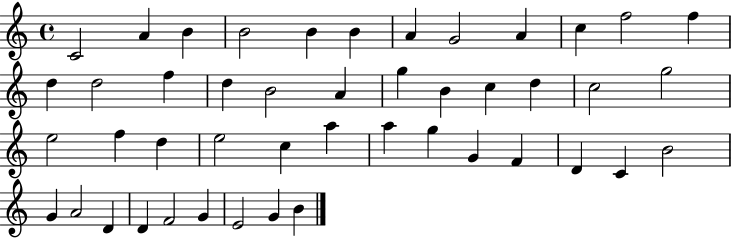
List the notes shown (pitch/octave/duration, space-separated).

C4/h A4/q B4/q B4/h B4/q B4/q A4/q G4/h A4/q C5/q F5/h F5/q D5/q D5/h F5/q D5/q B4/h A4/q G5/q B4/q C5/q D5/q C5/h G5/h E5/h F5/q D5/q E5/h C5/q A5/q A5/q G5/q G4/q F4/q D4/q C4/q B4/h G4/q A4/h D4/q D4/q F4/h G4/q E4/h G4/q B4/q